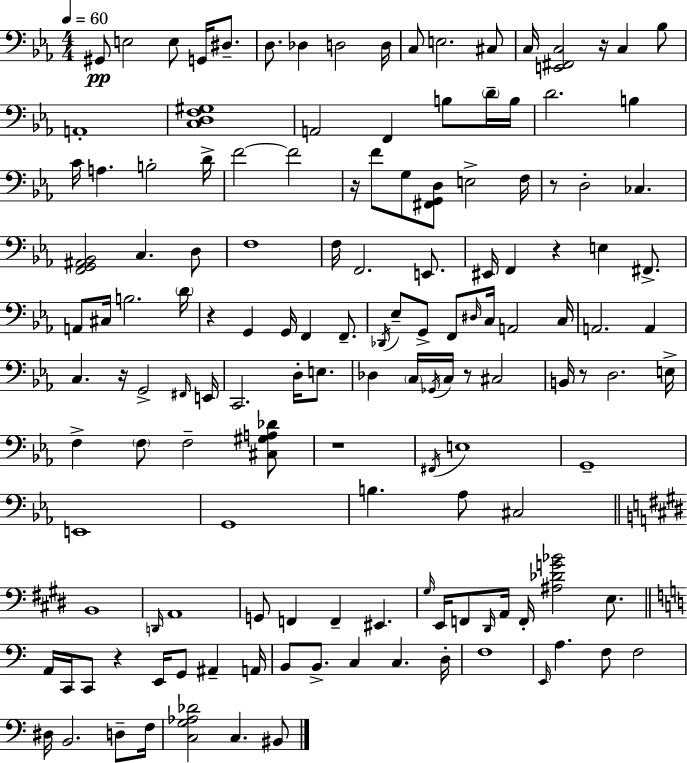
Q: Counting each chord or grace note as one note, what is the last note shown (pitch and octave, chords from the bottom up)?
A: B#2